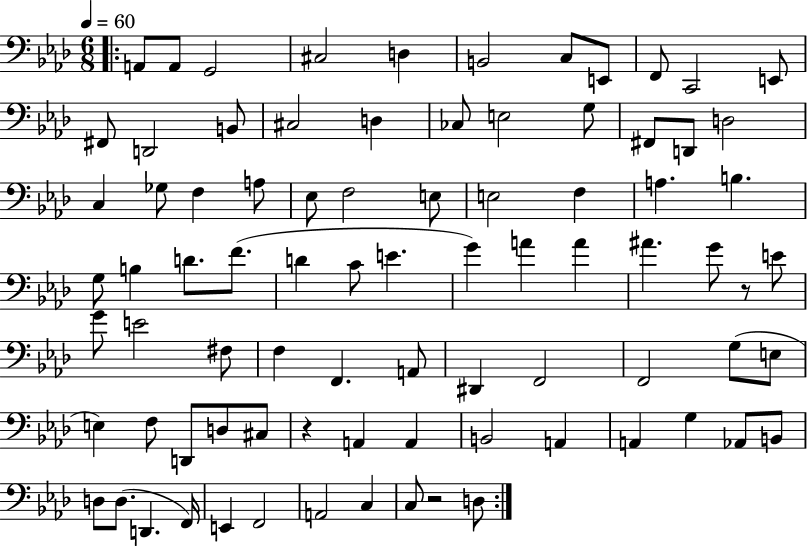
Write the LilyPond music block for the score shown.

{
  \clef bass
  \numericTimeSignature
  \time 6/8
  \key aes \major
  \tempo 4 = 60
  \repeat volta 2 { \bar ".|:" a,8 a,8 g,2 | cis2 d4 | b,2 c8 e,8 | f,8 c,2 e,8 | \break fis,8 d,2 b,8 | cis2 d4 | ces8 e2 g8 | fis,8 d,8 d2 | \break c4 ges8 f4 a8 | ees8 f2 e8 | e2 f4 | a4. b4. | \break g8 b4 d'8. f'8.( | d'4 c'8 e'4. | g'4) a'4 a'4 | ais'4. g'8 r8 e'8 | \break g'8 e'2 fis8 | f4 f,4. a,8 | dis,4 f,2 | f,2 g8( e8 | \break e4) f8 d,8 d8 cis8 | r4 a,4 a,4 | b,2 a,4 | a,4 g4 aes,8 b,8 | \break d8 d8.( d,4. f,16) | e,4 f,2 | a,2 c4 | c8 r2 d8 | \break }
}